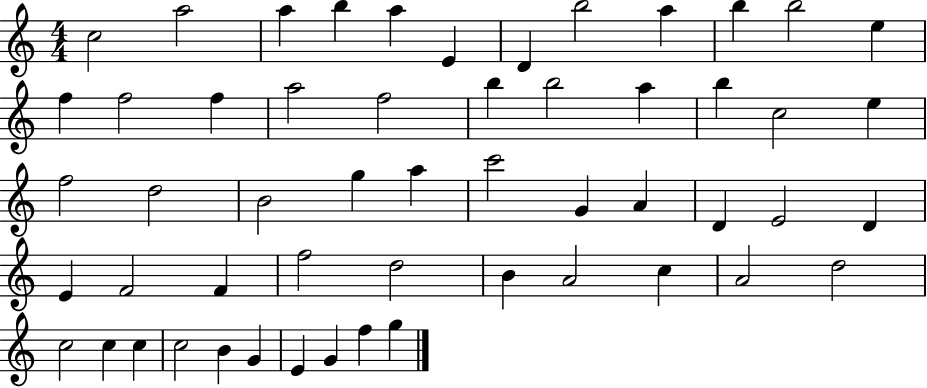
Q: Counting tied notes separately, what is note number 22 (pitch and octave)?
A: C5